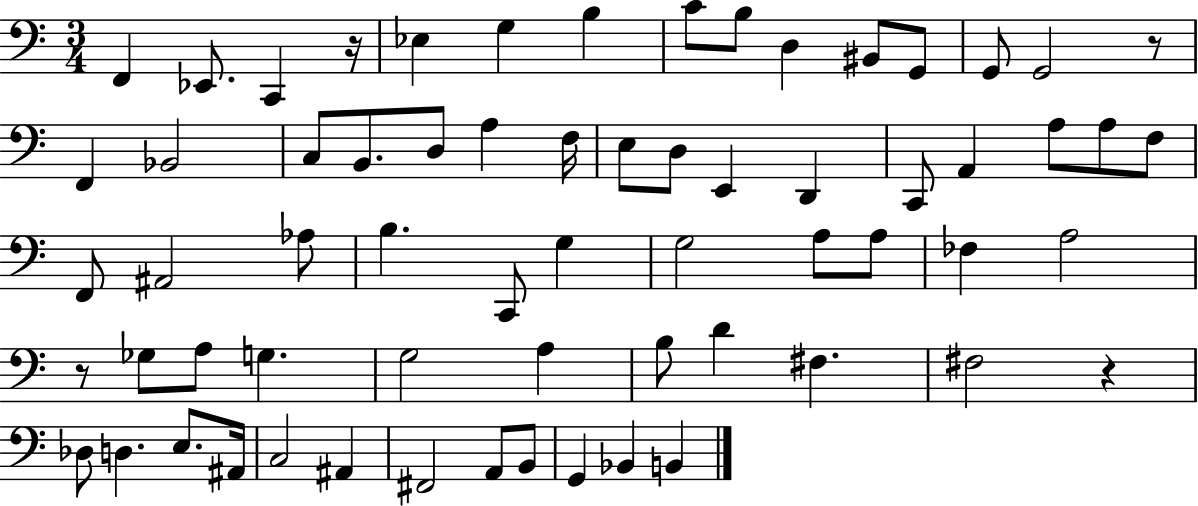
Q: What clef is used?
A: bass